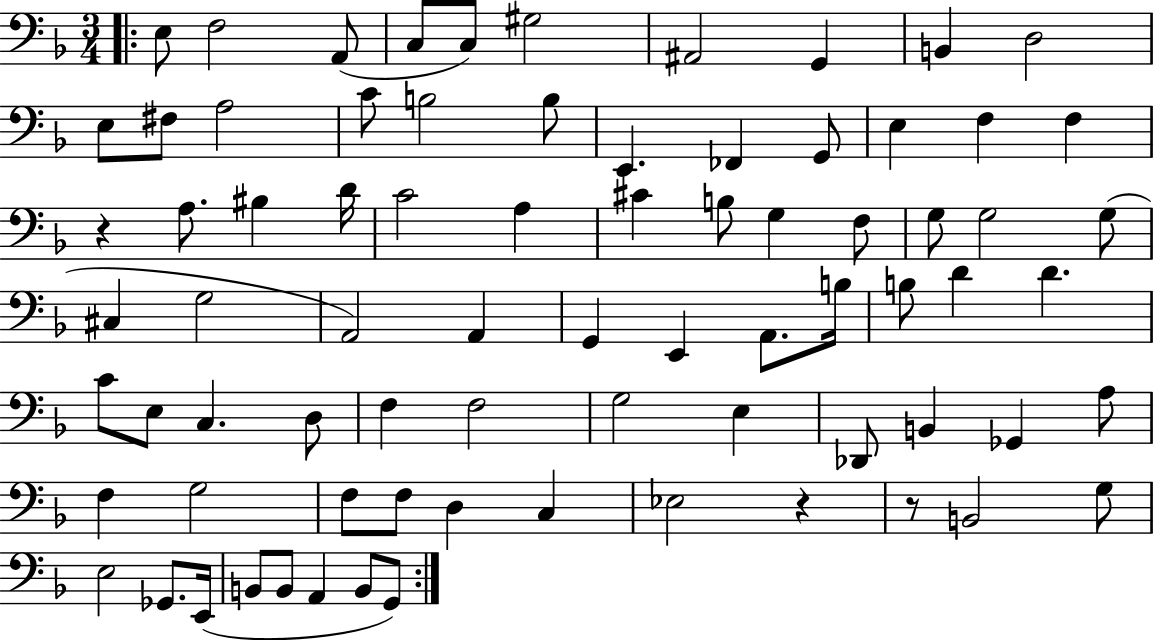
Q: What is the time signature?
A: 3/4